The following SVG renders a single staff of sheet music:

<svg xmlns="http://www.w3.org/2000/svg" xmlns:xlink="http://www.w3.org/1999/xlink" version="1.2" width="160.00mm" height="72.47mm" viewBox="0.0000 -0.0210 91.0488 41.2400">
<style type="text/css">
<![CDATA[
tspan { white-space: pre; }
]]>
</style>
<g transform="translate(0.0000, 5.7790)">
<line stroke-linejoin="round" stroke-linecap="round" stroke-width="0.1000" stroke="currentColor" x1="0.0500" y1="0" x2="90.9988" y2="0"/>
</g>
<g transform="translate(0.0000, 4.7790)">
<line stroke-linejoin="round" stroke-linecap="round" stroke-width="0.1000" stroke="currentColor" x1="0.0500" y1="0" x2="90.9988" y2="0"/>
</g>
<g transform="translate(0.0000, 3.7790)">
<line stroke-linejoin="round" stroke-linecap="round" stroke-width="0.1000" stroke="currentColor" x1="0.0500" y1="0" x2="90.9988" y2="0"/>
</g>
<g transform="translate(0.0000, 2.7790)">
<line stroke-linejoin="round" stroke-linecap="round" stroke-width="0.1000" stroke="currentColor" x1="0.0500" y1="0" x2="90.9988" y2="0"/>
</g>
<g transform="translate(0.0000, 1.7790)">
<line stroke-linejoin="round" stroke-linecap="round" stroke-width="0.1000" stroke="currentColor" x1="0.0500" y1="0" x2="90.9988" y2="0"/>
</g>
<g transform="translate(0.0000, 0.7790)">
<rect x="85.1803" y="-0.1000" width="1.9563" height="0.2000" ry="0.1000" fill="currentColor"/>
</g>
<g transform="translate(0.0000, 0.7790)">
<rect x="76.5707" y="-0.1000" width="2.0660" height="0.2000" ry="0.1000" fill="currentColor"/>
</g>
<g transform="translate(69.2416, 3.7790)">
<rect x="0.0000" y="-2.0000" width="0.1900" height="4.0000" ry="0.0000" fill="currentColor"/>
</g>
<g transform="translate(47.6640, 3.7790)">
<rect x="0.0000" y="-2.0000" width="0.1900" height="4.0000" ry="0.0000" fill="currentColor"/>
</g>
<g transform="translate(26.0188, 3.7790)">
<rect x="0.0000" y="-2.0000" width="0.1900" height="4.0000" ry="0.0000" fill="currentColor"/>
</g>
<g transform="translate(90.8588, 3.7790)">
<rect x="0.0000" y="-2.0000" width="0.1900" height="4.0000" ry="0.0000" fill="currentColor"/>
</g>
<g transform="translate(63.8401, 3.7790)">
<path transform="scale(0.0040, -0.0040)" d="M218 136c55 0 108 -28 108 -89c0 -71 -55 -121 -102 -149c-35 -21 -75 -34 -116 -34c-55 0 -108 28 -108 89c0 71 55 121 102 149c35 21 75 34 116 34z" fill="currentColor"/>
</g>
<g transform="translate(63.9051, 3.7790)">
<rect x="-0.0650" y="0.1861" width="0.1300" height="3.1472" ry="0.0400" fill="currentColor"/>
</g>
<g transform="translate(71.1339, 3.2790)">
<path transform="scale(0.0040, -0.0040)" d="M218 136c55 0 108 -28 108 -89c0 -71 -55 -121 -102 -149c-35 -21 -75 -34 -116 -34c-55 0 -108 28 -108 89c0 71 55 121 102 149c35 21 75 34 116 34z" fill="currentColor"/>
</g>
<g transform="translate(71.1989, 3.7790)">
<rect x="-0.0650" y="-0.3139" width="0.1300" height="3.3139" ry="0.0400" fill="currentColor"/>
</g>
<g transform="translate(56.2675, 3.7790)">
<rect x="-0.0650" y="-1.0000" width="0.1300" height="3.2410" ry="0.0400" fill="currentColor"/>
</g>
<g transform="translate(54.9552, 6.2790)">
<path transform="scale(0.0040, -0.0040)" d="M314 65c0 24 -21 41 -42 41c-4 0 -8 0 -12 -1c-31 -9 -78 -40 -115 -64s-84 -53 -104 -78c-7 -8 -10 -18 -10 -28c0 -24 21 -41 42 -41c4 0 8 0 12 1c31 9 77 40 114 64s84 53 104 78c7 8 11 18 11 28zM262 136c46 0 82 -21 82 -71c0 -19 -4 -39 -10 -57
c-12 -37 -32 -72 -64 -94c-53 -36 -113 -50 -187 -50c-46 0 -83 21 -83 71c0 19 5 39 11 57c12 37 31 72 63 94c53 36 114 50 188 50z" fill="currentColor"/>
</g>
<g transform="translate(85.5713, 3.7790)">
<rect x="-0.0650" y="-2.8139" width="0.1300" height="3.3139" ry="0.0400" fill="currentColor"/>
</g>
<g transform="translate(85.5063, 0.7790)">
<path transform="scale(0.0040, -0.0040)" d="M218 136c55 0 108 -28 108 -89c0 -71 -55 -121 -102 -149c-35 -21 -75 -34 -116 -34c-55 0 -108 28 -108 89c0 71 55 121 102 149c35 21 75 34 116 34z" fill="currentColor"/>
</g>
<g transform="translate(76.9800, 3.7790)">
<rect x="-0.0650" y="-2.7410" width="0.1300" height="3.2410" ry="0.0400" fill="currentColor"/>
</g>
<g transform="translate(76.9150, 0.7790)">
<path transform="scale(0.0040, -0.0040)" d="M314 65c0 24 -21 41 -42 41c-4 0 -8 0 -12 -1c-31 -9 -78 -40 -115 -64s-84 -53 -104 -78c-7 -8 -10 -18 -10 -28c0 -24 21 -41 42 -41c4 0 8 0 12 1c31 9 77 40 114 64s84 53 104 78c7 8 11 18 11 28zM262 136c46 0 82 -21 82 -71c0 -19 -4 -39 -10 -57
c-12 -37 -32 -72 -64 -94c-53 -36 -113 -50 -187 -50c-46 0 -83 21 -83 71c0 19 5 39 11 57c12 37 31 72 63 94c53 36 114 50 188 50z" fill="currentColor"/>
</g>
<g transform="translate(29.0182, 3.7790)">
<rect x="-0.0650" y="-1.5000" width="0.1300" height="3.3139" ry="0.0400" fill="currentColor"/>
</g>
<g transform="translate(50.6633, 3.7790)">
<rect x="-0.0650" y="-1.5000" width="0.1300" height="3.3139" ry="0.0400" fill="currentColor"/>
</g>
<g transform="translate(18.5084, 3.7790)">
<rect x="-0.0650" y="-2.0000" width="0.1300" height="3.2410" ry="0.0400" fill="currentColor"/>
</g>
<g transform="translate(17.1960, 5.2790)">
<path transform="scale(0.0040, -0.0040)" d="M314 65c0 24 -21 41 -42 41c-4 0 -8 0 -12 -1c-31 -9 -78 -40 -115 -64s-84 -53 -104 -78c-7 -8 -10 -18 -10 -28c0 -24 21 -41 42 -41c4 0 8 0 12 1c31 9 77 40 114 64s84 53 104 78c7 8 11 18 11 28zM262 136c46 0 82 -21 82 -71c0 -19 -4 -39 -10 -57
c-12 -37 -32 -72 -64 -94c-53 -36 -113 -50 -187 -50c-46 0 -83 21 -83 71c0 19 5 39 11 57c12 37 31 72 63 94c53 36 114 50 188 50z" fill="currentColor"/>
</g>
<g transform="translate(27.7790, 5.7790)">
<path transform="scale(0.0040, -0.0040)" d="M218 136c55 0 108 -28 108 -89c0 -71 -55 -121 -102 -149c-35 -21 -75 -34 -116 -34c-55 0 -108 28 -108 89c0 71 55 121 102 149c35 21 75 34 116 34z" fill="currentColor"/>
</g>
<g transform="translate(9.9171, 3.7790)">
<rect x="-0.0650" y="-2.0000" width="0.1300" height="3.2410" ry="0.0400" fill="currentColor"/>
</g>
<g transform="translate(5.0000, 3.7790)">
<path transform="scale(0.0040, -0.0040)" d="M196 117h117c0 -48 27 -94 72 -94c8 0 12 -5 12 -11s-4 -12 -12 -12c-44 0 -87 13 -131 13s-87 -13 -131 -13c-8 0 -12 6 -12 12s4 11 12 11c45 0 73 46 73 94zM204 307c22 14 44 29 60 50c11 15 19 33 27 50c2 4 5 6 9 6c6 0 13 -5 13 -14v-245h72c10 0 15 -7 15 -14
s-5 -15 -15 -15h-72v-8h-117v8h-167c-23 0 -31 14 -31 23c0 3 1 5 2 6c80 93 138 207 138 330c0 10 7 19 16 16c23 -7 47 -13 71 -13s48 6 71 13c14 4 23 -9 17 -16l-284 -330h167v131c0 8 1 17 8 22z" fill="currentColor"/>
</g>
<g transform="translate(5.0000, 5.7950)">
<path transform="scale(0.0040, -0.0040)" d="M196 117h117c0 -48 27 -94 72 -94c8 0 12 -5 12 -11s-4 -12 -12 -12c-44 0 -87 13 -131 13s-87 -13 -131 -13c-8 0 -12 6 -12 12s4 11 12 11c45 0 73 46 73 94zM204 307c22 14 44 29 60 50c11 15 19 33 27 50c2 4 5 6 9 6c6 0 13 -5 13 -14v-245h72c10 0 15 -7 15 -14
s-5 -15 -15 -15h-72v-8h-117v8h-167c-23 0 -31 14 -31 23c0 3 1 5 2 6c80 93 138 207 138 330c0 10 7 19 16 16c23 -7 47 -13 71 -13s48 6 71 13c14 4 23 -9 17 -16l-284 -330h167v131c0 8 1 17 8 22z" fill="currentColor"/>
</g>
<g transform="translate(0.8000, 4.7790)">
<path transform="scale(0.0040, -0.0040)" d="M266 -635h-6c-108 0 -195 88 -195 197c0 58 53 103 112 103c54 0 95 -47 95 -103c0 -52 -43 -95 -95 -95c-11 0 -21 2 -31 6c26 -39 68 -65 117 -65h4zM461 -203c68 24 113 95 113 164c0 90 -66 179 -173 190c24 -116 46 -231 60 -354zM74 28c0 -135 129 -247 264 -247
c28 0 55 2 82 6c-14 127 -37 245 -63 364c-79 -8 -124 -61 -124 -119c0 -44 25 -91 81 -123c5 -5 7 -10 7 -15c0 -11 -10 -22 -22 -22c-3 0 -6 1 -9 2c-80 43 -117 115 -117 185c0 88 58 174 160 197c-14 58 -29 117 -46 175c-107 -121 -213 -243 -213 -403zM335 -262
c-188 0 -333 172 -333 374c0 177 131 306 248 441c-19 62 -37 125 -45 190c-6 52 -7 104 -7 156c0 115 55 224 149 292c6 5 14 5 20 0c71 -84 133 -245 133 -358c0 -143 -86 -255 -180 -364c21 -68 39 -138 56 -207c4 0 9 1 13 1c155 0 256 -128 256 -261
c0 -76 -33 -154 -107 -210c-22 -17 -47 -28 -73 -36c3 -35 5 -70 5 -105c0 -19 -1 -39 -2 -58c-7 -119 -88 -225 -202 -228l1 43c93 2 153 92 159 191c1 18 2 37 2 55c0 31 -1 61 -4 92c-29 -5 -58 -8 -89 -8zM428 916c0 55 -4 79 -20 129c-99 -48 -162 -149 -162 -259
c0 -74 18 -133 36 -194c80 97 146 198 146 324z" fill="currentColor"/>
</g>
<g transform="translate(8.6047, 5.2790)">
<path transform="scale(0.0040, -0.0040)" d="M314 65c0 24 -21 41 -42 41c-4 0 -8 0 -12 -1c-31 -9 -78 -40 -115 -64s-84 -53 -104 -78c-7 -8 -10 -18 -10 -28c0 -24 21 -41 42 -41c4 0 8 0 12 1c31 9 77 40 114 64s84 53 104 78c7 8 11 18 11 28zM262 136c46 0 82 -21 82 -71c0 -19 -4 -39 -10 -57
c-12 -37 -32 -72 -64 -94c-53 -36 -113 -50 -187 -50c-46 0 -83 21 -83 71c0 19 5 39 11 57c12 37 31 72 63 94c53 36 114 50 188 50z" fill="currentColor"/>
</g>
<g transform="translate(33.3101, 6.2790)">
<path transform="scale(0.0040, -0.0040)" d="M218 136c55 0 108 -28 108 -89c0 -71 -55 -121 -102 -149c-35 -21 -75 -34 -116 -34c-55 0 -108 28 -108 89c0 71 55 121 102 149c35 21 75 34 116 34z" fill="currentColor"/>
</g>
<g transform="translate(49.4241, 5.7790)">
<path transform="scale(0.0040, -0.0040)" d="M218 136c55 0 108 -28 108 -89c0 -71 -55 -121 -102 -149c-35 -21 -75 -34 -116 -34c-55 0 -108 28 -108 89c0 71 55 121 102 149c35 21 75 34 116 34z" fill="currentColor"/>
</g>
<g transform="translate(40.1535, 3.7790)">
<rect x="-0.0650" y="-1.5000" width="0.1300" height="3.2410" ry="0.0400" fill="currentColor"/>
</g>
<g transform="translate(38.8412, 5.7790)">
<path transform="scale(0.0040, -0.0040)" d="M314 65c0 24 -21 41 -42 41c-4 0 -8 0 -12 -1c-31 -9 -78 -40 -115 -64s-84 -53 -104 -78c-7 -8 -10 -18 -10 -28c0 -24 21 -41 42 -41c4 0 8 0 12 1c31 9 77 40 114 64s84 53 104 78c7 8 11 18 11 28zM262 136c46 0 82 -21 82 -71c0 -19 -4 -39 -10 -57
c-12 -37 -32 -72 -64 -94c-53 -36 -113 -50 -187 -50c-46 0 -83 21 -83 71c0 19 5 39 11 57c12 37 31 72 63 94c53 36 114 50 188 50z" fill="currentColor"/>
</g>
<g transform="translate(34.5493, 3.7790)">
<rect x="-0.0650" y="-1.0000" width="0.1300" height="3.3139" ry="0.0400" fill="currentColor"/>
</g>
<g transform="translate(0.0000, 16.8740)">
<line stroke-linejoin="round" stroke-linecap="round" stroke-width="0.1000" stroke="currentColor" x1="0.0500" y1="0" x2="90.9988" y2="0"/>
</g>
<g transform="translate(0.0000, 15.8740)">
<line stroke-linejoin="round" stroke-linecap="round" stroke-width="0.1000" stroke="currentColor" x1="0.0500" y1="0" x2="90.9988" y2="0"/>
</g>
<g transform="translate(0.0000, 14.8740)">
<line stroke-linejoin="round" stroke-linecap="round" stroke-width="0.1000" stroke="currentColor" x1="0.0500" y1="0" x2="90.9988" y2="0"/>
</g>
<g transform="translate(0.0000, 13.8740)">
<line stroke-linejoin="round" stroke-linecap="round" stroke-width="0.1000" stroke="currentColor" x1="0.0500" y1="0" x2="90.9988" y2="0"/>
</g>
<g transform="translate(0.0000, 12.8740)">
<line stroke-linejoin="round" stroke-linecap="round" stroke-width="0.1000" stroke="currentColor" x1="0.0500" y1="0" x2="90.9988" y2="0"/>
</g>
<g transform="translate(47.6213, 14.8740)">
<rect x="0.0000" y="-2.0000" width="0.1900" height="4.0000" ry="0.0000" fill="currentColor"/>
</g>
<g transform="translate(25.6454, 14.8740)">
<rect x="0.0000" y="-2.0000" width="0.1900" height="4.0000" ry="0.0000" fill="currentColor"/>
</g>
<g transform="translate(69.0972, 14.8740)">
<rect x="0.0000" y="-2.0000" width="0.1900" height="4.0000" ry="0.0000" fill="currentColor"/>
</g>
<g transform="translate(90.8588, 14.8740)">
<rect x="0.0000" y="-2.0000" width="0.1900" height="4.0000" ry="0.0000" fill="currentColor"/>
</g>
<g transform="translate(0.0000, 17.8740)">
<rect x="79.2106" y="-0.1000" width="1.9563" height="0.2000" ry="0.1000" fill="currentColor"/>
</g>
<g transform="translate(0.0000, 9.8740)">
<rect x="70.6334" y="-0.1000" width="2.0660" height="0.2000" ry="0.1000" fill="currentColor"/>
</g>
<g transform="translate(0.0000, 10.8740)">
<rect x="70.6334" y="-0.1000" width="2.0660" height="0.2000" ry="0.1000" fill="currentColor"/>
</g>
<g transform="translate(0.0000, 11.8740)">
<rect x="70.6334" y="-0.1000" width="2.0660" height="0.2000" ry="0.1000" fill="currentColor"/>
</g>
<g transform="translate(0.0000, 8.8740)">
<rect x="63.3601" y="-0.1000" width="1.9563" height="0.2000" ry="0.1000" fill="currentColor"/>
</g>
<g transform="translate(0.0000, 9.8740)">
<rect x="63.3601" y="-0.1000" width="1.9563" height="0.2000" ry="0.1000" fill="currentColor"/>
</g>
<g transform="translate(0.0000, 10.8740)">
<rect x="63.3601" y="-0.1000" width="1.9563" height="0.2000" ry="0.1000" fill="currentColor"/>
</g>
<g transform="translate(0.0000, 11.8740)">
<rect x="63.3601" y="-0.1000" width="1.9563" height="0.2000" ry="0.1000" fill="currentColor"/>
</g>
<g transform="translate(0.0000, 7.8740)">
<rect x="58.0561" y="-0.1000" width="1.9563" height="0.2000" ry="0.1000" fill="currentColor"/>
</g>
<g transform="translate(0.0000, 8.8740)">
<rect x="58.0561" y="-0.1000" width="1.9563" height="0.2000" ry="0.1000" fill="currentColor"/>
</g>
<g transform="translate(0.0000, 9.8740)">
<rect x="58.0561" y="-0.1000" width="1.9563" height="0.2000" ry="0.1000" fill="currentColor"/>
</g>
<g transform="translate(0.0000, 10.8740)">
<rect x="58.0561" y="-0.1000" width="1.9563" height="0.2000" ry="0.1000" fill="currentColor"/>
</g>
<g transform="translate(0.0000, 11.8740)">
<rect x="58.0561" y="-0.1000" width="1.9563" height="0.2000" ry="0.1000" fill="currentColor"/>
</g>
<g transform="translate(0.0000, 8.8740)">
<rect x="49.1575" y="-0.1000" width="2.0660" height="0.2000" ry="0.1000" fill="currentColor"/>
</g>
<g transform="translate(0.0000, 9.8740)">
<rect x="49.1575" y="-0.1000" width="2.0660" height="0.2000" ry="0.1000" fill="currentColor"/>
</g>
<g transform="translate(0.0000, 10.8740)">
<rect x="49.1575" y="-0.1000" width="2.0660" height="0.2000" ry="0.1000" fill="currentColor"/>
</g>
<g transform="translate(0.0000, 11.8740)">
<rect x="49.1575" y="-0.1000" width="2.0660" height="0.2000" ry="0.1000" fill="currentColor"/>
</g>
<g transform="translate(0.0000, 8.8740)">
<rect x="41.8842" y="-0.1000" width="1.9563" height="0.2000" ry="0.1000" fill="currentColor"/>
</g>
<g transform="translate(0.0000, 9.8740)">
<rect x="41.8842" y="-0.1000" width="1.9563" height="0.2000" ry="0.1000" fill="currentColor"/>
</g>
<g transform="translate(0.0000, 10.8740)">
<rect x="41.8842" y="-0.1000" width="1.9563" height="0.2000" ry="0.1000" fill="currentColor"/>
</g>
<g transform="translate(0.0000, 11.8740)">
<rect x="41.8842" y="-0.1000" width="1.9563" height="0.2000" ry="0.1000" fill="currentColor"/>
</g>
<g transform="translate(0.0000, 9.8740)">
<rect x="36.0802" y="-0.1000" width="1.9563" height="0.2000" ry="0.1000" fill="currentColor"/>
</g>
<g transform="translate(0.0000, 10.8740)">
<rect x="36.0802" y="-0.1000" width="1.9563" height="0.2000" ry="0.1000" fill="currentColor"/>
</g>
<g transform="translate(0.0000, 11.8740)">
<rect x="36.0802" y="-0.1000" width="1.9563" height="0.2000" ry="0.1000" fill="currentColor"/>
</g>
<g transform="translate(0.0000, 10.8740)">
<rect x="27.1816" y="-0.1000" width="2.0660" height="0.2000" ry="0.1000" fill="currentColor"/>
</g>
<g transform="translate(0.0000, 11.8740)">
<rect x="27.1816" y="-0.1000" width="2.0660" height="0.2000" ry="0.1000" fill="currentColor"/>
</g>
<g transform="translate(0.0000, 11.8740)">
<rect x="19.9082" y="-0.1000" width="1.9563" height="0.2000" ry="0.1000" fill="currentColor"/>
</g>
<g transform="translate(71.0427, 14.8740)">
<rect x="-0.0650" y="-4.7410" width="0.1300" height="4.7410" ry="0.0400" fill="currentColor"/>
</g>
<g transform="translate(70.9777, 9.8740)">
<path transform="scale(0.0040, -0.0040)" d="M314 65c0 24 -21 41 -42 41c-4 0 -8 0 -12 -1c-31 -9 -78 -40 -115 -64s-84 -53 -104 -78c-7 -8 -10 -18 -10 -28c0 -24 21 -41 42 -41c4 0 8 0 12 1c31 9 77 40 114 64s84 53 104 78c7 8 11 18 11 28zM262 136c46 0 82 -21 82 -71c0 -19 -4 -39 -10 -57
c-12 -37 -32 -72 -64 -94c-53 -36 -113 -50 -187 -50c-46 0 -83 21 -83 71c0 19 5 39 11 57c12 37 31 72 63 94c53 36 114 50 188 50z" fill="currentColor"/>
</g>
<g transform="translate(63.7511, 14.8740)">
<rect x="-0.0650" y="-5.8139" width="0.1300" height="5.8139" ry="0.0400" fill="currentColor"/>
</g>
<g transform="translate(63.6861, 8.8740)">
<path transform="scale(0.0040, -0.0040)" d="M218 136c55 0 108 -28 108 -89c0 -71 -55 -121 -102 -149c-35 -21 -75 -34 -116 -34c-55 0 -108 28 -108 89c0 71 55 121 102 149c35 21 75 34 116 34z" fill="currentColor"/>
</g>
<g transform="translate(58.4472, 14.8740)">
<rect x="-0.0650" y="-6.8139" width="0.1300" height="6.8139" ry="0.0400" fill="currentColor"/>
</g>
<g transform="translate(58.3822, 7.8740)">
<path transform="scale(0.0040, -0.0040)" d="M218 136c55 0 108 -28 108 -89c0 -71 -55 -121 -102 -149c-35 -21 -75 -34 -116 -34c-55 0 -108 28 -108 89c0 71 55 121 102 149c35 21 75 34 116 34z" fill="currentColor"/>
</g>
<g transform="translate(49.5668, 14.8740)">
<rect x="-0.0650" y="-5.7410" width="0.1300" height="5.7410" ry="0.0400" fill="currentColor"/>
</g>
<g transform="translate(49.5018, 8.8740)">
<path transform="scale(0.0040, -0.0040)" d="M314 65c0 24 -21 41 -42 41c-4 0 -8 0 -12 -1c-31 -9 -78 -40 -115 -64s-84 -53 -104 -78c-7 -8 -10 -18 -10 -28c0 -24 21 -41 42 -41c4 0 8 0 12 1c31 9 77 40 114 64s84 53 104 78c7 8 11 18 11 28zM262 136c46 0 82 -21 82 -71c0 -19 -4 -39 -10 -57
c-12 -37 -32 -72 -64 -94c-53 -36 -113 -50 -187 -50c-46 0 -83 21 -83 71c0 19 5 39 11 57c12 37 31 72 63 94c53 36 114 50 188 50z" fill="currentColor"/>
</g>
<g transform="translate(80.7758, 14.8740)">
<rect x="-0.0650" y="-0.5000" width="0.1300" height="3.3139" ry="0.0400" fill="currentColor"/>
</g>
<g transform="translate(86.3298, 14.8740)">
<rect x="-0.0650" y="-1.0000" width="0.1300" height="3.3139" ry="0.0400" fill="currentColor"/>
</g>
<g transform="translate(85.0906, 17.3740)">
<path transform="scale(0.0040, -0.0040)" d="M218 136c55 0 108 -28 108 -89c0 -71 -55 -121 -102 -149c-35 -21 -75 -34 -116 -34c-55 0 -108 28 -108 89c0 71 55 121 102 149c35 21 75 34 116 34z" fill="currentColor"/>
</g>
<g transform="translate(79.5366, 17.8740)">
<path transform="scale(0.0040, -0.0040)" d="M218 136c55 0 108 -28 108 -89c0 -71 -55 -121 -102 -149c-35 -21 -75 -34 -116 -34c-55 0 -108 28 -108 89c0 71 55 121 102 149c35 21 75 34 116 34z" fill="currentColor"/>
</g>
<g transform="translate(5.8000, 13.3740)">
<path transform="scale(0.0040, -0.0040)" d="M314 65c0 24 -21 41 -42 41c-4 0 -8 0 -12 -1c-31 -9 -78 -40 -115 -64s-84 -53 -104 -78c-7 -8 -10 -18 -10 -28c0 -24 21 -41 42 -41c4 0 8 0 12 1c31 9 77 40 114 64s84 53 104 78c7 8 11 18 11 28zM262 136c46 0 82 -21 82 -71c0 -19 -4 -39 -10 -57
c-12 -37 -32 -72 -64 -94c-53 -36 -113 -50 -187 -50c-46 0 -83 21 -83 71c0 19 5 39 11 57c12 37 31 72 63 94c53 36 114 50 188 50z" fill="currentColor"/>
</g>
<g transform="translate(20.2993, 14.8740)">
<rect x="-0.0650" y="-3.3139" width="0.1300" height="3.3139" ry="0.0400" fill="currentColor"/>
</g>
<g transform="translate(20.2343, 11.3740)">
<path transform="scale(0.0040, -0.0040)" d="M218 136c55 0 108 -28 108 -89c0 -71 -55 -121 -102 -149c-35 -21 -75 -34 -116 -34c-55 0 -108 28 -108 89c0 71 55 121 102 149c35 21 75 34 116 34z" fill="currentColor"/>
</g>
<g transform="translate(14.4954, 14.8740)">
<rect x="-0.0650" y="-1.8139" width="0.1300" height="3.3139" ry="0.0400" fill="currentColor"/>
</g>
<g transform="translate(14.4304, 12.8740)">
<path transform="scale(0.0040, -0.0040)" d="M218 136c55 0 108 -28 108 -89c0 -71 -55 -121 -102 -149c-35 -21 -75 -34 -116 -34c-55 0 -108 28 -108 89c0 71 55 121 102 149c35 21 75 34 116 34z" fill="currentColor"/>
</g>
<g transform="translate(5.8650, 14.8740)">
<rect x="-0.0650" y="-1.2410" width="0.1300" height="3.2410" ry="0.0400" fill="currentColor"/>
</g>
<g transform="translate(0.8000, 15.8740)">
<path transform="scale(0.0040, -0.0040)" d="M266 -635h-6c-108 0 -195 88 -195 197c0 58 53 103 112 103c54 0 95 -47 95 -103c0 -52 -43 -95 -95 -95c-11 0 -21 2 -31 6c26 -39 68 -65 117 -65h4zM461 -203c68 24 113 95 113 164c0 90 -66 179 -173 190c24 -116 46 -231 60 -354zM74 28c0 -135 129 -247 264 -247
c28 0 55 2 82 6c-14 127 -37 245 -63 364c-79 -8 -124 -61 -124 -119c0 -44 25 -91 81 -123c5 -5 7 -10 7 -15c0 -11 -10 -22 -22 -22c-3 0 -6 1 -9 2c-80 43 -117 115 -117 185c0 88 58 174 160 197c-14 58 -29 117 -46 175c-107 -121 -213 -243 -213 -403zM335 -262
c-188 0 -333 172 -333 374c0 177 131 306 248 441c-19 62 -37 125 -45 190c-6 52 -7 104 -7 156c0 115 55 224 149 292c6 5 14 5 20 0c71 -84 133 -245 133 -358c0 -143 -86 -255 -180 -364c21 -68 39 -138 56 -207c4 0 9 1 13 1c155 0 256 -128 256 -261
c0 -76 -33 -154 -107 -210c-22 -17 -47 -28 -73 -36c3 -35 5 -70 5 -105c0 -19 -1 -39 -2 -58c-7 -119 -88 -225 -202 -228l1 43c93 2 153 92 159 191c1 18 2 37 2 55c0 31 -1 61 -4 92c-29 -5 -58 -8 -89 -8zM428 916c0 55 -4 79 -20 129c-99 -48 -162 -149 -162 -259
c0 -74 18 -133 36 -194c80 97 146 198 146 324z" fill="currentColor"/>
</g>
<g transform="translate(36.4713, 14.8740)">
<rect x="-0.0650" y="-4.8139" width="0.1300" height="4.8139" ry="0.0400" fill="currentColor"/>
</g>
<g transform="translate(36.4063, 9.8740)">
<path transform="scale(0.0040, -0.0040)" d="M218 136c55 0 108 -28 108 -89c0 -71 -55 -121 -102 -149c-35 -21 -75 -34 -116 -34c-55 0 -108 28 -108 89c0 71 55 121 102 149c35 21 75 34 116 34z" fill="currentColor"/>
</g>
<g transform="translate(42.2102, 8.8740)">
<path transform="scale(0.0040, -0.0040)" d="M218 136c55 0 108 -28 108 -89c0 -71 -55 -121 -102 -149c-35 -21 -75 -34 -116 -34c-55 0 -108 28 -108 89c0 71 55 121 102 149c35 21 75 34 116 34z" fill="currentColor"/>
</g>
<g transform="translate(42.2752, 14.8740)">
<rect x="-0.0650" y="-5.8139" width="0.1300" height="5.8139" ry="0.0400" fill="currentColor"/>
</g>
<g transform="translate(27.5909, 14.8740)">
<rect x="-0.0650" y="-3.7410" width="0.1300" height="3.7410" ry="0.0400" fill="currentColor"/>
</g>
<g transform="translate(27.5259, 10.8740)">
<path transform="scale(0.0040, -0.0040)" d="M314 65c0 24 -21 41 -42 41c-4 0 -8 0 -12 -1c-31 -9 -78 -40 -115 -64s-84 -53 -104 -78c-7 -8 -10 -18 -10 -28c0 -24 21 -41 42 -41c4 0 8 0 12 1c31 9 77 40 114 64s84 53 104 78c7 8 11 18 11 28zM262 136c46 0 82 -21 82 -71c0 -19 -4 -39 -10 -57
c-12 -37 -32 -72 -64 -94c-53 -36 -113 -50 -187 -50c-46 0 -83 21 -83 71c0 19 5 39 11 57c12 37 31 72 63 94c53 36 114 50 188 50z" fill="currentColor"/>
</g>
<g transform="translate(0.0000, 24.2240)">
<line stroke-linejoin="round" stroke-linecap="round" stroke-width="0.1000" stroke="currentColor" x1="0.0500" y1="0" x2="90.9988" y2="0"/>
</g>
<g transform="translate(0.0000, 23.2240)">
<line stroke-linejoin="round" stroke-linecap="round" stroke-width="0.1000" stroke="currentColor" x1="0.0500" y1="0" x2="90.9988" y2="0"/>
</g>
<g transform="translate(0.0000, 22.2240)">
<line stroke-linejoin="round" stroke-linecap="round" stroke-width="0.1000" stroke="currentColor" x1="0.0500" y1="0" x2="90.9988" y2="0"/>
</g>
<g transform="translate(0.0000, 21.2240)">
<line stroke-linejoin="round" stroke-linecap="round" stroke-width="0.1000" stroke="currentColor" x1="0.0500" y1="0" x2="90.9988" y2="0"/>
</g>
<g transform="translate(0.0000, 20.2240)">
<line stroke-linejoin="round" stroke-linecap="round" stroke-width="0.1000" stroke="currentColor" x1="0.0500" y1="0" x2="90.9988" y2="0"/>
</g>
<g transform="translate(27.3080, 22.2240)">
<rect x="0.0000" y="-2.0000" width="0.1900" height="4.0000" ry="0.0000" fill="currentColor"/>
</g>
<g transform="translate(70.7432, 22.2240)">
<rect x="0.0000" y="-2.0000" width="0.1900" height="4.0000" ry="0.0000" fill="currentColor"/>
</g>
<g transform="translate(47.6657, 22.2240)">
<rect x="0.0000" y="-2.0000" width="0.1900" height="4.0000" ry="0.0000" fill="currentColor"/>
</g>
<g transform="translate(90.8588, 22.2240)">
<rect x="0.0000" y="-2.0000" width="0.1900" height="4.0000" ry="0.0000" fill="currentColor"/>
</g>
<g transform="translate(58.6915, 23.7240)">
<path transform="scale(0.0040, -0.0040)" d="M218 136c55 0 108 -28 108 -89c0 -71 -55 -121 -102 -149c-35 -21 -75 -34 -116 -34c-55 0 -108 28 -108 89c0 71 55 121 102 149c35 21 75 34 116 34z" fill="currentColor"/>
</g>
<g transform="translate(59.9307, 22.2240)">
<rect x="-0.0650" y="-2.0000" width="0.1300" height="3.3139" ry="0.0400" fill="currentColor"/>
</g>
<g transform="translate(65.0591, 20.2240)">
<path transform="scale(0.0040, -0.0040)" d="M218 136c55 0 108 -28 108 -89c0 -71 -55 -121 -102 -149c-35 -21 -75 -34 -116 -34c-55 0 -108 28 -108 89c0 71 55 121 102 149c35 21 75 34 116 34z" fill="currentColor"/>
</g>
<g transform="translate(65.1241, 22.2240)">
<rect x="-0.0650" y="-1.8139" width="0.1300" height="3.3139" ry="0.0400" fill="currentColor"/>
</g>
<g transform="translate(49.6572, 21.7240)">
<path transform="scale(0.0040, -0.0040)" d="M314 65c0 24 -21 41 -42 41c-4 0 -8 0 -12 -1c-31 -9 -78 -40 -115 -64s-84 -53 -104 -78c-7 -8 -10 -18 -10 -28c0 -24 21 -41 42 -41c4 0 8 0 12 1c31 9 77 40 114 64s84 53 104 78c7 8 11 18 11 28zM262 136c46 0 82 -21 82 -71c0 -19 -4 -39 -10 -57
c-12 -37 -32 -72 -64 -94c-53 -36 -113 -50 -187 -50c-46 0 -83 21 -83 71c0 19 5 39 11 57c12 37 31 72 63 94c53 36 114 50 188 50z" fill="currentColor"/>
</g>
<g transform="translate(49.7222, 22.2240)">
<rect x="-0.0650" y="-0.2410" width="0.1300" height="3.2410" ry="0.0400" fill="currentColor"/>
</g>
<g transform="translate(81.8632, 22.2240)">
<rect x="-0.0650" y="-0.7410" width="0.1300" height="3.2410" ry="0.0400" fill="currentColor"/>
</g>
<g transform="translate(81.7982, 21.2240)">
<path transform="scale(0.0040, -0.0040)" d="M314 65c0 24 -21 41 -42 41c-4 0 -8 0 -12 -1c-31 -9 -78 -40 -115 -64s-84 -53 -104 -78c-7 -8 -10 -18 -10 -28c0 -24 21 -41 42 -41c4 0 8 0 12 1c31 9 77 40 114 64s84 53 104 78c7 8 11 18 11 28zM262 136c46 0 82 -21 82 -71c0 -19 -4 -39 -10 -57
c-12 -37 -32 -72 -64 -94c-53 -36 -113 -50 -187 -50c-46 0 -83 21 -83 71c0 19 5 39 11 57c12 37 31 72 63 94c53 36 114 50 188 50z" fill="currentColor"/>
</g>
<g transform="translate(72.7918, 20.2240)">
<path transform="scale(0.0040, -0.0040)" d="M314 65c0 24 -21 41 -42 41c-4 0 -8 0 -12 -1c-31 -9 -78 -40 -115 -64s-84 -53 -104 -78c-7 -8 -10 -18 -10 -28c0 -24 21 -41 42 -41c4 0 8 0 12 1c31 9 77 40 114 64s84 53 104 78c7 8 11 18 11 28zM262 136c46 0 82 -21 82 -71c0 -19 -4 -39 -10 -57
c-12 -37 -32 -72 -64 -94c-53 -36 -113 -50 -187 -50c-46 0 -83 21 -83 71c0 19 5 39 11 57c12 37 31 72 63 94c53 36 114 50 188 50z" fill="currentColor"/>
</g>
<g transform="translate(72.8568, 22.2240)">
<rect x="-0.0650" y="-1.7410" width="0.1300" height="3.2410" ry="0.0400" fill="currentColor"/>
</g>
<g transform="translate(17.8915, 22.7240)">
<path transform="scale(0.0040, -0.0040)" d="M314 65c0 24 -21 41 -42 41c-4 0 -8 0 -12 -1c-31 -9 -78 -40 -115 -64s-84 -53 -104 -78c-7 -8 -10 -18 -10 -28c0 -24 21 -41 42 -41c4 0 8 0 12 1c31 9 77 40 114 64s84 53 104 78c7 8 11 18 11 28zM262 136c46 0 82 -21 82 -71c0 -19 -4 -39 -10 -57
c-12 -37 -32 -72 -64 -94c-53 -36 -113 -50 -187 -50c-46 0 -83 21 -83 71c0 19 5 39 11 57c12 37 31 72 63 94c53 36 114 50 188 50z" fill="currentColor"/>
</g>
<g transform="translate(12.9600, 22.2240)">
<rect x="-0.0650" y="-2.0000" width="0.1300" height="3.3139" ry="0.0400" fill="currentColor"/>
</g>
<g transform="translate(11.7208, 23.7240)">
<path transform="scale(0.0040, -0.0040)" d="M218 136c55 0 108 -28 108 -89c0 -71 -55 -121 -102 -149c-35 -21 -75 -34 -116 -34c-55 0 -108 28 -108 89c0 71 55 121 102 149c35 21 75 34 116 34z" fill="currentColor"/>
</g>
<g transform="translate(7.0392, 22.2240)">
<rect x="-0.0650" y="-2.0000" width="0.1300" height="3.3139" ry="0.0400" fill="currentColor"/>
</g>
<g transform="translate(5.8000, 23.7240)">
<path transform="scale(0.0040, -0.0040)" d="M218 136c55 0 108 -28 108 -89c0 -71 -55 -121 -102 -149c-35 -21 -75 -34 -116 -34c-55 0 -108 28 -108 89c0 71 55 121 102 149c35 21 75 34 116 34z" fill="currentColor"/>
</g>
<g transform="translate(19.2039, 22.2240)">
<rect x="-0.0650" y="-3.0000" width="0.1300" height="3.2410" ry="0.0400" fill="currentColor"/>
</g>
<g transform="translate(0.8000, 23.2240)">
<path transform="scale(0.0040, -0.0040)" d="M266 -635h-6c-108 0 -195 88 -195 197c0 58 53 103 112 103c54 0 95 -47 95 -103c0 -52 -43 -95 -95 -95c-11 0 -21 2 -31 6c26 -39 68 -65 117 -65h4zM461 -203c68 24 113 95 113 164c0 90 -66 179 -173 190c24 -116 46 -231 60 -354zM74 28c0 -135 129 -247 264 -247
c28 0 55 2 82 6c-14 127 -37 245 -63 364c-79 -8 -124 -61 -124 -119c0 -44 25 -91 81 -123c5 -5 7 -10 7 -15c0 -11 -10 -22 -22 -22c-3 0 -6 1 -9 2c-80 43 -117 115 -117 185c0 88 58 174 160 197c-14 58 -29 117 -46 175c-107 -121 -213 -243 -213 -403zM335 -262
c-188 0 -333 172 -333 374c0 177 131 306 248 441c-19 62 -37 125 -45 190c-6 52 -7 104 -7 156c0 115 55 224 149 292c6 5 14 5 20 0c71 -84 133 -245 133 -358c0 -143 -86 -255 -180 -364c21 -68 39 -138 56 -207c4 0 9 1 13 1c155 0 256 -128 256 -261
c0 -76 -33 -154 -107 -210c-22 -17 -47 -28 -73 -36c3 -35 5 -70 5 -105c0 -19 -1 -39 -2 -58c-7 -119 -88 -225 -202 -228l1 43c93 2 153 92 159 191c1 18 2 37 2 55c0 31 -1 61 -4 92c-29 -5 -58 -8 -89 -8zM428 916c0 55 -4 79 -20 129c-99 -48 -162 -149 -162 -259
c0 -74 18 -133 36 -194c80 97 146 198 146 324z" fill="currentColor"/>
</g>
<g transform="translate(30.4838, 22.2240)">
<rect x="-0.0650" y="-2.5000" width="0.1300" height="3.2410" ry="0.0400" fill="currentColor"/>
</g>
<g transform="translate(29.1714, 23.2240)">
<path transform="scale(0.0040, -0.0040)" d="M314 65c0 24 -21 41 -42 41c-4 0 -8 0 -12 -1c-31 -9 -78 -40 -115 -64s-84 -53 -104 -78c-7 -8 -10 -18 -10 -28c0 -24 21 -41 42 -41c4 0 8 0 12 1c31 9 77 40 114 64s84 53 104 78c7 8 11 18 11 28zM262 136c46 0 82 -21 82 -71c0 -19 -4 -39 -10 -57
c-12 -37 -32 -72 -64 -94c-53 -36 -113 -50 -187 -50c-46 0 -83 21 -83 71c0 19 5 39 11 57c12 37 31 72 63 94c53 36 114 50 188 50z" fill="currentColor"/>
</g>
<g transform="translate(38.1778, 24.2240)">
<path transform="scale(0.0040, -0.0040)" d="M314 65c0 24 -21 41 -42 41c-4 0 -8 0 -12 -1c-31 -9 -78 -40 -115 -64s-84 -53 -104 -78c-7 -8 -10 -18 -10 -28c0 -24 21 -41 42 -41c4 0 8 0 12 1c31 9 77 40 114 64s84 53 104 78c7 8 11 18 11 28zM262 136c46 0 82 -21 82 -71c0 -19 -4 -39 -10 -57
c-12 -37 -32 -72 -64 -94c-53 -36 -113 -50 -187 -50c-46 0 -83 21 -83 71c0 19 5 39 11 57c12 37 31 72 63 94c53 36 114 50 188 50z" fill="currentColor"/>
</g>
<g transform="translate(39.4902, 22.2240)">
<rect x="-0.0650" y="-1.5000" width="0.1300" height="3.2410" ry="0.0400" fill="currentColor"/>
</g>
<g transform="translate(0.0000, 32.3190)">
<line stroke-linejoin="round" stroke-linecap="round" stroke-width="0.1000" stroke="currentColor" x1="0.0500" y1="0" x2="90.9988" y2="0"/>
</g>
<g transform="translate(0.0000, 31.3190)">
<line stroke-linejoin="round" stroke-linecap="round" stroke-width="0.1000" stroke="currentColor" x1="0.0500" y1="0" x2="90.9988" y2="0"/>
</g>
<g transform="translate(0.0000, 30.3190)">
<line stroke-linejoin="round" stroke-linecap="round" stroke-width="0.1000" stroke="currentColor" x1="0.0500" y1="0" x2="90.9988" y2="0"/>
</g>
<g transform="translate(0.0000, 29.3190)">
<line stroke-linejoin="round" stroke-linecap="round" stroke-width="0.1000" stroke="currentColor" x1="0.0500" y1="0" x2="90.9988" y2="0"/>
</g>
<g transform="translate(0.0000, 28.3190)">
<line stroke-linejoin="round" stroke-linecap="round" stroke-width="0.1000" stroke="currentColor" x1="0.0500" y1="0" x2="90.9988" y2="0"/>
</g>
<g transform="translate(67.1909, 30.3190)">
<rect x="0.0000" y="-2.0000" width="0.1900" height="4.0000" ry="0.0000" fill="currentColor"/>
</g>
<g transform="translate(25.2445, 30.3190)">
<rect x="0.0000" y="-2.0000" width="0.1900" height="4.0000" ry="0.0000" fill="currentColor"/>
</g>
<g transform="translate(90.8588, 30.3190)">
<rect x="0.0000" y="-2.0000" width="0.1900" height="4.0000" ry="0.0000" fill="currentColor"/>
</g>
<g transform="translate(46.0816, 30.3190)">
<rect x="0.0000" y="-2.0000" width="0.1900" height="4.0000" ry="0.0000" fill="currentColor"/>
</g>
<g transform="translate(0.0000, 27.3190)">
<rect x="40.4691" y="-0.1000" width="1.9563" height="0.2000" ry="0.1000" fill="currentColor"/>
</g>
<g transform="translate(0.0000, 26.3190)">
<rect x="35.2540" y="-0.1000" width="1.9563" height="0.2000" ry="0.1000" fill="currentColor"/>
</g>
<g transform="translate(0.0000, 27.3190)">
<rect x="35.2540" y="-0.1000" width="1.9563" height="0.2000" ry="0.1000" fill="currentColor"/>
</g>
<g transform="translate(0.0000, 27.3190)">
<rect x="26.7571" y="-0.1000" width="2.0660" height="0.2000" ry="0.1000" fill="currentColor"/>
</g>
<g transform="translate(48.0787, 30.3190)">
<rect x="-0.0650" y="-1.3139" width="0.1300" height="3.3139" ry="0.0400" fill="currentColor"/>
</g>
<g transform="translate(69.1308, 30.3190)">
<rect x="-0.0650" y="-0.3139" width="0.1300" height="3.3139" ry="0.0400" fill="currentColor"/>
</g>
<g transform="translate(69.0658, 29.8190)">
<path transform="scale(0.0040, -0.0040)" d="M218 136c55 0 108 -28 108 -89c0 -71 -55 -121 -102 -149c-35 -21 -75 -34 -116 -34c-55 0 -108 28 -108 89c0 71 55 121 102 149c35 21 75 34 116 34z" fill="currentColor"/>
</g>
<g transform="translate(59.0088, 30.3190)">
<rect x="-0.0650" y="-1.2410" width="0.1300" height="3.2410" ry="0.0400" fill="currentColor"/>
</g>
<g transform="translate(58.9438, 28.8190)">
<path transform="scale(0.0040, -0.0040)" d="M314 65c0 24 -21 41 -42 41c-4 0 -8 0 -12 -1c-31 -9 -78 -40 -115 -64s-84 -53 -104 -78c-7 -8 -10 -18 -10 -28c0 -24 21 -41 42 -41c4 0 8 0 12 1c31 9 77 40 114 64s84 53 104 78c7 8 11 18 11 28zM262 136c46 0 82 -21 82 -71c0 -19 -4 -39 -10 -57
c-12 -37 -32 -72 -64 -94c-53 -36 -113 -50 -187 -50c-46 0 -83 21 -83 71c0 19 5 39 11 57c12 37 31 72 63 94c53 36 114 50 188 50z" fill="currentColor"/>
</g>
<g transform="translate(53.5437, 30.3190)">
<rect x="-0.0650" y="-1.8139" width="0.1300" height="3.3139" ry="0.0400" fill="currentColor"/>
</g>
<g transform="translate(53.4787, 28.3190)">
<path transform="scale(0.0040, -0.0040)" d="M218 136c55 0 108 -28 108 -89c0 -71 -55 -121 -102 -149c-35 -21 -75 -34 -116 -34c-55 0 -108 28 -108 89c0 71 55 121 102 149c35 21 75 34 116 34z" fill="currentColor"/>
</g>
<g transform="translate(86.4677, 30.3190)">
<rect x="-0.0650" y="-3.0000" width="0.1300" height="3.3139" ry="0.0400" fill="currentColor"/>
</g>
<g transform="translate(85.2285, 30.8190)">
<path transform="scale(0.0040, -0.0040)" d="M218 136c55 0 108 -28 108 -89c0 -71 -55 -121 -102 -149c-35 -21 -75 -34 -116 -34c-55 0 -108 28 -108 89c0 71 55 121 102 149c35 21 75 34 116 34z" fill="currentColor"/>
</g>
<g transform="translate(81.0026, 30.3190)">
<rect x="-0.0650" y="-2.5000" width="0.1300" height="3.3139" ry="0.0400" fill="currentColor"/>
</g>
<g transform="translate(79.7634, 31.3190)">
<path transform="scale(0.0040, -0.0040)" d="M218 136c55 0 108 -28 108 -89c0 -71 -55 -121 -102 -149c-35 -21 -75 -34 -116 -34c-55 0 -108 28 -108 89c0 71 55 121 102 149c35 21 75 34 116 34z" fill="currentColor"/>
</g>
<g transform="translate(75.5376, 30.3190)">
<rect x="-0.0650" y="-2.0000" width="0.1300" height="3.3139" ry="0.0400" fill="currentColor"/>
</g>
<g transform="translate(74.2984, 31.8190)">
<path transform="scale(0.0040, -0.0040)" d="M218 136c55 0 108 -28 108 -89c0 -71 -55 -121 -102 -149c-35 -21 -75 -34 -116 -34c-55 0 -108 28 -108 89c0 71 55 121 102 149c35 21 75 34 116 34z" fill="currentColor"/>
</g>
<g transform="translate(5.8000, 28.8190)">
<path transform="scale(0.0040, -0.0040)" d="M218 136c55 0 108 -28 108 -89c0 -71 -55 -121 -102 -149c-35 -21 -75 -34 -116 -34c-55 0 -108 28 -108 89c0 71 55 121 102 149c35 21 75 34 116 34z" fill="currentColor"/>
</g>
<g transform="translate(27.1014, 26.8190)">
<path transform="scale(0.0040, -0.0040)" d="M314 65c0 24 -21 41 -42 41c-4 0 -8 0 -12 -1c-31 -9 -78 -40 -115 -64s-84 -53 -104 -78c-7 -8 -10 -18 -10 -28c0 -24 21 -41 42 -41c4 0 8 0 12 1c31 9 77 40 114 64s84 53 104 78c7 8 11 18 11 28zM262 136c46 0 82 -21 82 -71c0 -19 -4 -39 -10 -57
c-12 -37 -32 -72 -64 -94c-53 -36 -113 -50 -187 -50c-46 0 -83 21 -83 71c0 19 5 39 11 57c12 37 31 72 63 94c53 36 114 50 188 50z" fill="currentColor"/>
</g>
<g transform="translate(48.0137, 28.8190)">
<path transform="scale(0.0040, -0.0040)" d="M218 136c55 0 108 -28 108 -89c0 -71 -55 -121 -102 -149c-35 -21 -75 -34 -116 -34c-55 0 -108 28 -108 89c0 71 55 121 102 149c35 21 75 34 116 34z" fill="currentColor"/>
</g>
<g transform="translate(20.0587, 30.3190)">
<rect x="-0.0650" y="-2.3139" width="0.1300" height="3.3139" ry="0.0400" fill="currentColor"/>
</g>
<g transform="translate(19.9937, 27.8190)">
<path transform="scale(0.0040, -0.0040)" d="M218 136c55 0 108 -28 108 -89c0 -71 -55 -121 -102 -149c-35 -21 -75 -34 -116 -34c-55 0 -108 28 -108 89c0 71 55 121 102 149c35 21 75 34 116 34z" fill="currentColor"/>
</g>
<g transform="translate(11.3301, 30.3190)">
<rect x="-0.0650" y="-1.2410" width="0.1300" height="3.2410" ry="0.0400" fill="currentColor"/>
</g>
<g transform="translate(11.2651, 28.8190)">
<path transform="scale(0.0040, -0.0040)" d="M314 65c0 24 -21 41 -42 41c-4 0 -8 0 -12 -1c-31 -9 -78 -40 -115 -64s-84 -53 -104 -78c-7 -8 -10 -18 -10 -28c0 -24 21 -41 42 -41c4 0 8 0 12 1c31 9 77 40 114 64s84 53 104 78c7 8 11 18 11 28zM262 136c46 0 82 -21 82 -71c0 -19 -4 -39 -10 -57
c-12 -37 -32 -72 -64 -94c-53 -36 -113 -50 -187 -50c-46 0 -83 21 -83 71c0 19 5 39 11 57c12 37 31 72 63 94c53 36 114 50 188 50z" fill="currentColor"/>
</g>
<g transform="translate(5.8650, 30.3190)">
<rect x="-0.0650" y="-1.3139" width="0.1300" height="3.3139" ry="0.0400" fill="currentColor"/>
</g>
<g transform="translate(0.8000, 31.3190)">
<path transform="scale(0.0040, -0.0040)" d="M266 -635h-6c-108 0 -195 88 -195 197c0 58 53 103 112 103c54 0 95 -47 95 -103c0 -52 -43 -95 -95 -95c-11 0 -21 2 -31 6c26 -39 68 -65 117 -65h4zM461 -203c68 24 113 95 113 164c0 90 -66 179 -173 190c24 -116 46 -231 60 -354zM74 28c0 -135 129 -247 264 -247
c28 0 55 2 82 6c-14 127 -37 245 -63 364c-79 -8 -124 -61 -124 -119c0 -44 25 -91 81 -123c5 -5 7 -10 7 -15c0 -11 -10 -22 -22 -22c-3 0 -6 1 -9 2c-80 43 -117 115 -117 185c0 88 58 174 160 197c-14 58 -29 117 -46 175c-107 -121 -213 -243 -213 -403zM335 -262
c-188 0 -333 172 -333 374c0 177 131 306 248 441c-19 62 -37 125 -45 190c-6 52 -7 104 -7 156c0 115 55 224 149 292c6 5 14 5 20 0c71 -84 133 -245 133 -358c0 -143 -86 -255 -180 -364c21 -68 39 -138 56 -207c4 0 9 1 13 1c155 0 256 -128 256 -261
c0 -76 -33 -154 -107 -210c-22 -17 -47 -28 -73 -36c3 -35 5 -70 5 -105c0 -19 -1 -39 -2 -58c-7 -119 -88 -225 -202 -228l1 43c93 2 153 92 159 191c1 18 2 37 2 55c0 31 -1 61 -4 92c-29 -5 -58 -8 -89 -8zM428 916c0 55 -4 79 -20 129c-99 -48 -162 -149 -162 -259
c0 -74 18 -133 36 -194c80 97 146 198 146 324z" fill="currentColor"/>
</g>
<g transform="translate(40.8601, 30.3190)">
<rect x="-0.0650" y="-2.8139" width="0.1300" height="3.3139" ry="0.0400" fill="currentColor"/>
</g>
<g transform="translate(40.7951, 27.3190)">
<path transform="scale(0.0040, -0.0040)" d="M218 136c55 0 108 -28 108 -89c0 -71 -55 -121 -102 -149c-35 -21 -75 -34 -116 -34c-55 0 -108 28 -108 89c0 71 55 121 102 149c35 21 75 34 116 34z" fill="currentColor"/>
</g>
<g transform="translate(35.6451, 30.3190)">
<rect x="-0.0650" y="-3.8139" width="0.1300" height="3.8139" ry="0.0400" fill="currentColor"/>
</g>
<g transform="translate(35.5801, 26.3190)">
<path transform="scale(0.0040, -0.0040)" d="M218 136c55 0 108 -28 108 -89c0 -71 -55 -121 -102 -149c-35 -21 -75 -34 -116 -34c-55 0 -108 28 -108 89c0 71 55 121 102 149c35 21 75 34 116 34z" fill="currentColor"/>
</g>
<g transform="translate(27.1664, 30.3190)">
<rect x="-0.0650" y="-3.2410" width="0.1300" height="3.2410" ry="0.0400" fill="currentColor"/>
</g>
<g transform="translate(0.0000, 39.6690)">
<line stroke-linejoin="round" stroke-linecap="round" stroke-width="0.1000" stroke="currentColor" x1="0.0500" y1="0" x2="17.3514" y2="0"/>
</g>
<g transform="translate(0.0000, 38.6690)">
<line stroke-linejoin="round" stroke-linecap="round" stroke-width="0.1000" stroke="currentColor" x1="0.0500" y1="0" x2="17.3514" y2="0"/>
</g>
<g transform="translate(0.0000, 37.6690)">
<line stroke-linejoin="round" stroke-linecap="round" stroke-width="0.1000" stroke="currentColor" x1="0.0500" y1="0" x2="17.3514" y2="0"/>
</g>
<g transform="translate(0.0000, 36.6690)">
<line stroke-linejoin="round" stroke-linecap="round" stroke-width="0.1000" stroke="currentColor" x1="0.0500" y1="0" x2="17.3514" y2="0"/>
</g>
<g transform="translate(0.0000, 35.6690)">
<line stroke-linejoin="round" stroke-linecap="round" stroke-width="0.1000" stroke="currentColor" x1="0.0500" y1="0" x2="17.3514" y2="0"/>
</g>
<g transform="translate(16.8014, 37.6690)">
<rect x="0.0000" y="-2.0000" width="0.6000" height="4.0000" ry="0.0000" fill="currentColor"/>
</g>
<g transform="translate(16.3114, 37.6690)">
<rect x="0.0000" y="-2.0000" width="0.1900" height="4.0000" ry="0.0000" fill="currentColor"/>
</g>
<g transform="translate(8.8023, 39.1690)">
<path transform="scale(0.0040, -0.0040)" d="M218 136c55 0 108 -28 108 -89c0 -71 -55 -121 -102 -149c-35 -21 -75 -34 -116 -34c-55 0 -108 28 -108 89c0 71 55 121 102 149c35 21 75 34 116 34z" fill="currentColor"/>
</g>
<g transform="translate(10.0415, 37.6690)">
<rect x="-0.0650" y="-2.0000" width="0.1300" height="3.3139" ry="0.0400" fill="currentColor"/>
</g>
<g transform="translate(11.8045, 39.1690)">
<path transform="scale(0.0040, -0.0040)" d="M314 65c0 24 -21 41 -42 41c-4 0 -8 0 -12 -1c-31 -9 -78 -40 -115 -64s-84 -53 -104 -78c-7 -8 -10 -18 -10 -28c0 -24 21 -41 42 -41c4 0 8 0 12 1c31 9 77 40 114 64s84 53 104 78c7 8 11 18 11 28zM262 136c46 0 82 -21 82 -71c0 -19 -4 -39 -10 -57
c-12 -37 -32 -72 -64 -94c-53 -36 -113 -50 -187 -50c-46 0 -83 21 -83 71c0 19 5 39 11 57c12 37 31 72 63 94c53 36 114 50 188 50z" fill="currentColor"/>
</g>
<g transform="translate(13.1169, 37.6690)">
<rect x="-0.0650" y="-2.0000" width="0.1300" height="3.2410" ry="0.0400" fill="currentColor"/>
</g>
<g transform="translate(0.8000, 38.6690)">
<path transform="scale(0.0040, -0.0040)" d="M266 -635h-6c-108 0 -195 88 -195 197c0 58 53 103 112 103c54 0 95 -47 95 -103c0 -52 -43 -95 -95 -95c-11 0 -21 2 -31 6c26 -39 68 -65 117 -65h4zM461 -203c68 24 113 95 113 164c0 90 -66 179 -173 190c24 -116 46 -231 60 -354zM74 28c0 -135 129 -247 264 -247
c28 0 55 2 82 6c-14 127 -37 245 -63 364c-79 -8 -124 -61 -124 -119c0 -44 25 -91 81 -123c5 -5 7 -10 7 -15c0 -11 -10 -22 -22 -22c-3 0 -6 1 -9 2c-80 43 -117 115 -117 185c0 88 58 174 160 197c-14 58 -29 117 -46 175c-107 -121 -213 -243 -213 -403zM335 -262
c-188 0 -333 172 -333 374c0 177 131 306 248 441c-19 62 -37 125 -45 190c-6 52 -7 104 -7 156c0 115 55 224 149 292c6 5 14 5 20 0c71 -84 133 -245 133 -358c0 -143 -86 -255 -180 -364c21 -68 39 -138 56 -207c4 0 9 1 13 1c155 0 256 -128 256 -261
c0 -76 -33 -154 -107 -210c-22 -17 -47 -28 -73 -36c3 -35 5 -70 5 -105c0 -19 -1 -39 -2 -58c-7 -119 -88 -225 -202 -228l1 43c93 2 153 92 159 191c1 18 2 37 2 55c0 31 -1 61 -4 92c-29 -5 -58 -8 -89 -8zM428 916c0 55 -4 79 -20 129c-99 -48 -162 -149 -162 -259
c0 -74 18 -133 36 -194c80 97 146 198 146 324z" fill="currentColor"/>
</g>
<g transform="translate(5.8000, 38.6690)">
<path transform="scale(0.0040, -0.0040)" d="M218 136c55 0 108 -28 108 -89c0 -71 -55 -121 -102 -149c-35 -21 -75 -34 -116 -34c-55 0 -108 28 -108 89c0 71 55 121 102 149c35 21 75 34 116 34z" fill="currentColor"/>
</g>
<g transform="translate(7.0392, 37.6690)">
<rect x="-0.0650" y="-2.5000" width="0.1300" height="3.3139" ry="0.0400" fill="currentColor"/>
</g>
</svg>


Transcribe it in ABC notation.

X:1
T:
M:4/4
L:1/8
K:C
F4 F4 | E2 D2 E4 | E2 D4 B2 | c2 a4 a2 |
e4 f2 b2 | c'4 e'2 g'2 | g'4 b'2 g'2 | e'4 C2 D2 |
F2 F2 A4 | G4 E4 | c4 F2 f2 | f4 d4 |
e2 e4 g2 | b4 c'2 a2 | e2 f2 e4 | c2 F2 G2 A2 |
G2 F2 F4 |]